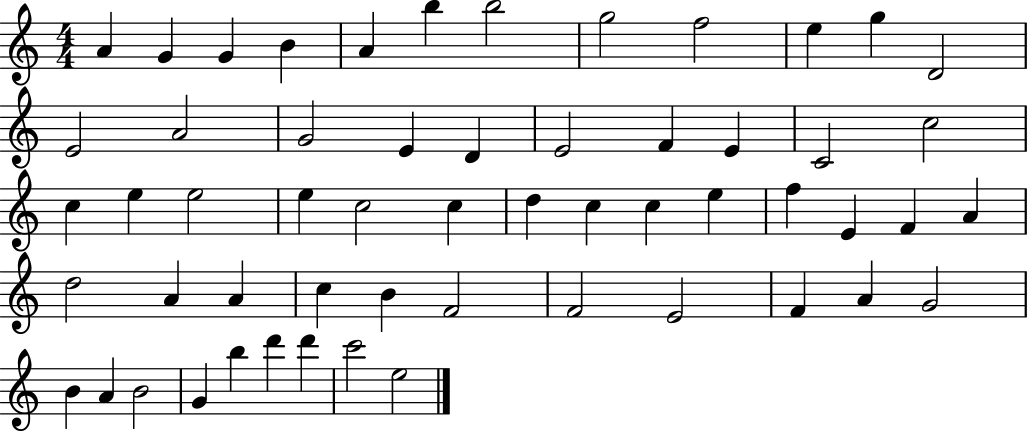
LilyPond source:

{
  \clef treble
  \numericTimeSignature
  \time 4/4
  \key c \major
  a'4 g'4 g'4 b'4 | a'4 b''4 b''2 | g''2 f''2 | e''4 g''4 d'2 | \break e'2 a'2 | g'2 e'4 d'4 | e'2 f'4 e'4 | c'2 c''2 | \break c''4 e''4 e''2 | e''4 c''2 c''4 | d''4 c''4 c''4 e''4 | f''4 e'4 f'4 a'4 | \break d''2 a'4 a'4 | c''4 b'4 f'2 | f'2 e'2 | f'4 a'4 g'2 | \break b'4 a'4 b'2 | g'4 b''4 d'''4 d'''4 | c'''2 e''2 | \bar "|."
}